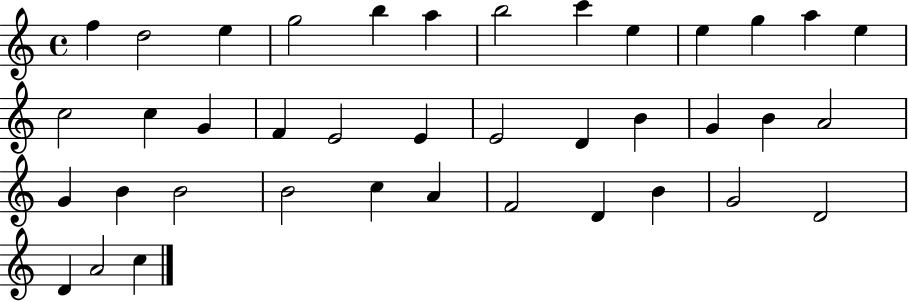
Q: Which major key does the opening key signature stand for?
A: C major